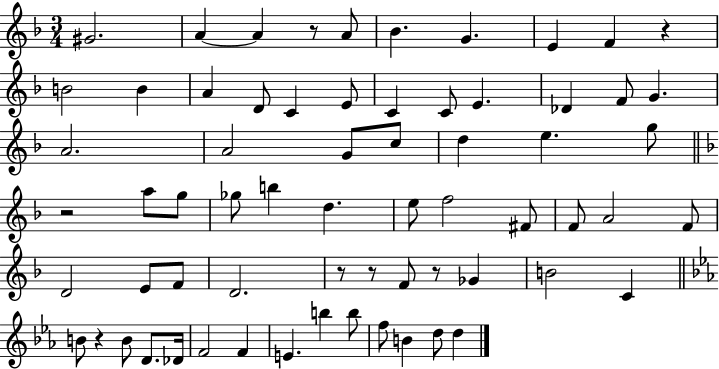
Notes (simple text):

G#4/h. A4/q A4/q R/e A4/e Bb4/q. G4/q. E4/q F4/q R/q B4/h B4/q A4/q D4/e C4/q E4/e C4/q C4/e E4/q. Db4/q F4/e G4/q. A4/h. A4/h G4/e C5/e D5/q E5/q. G5/e R/h A5/e G5/e Gb5/e B5/q D5/q. E5/e F5/h F#4/e F4/e A4/h F4/e D4/h E4/e F4/e D4/h. R/e R/e F4/e R/e Gb4/q B4/h C4/q B4/e R/q B4/e D4/e. Db4/s F4/h F4/q E4/q. B5/q B5/e F5/e B4/q D5/e D5/q